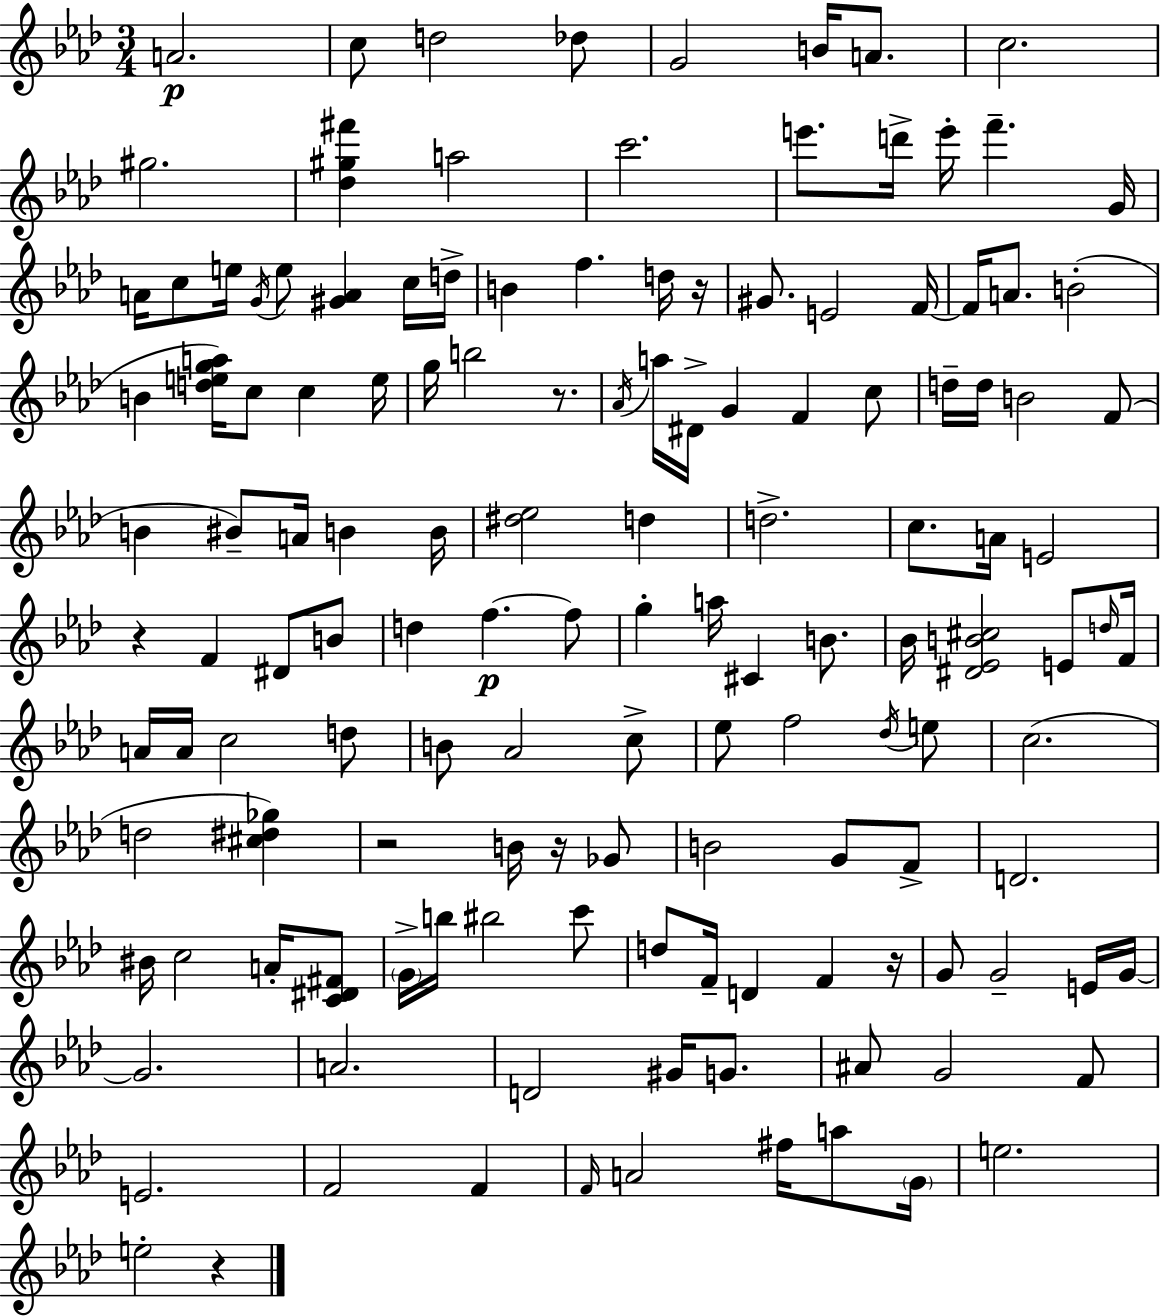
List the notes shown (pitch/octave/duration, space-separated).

A4/h. C5/e D5/h Db5/e G4/h B4/s A4/e. C5/h. G#5/h. [Db5,G#5,F#6]/q A5/h C6/h. E6/e. D6/s E6/s F6/q. G4/s A4/s C5/e E5/s {G4/s} E5/e [G#4,A4]/q C5/s D5/s B4/q F5/q. D5/s R/s G#4/e. E4/h F4/s F4/s A4/e. B4/h B4/q [D5,E5,G5,A5]/s C5/e C5/q E5/s G5/s B5/h R/e. {Ab4/s} A5/s D#4/s G4/q F4/q C5/e D5/s D5/s B4/h F4/e B4/q B#4/e A4/s B4/q B4/s [D#5,Eb5]/h D5/q D5/h. C5/e. A4/s E4/h R/q F4/q D#4/e B4/e D5/q F5/q. F5/e G5/q A5/s C#4/q B4/e. Bb4/s [D#4,Eb4,B4,C#5]/h E4/e {D5/s} F4/s A4/s A4/s C5/h D5/e B4/e Ab4/h C5/e Eb5/e F5/h {Db5/s} E5/e C5/h. D5/h [C#5,D#5,Gb5]/q R/h B4/s R/s Gb4/e B4/h G4/e F4/e D4/h. B#4/s C5/h A4/s [C4,D#4,F#4]/e G4/s B5/s B#5/h C6/e D5/e F4/s D4/q F4/q R/s G4/e G4/h E4/s G4/s G4/h. A4/h. D4/h G#4/s G4/e. A#4/e G4/h F4/e E4/h. F4/h F4/q {F4/s} A4/h F#5/s A5/e G4/s E5/h. E5/h R/q